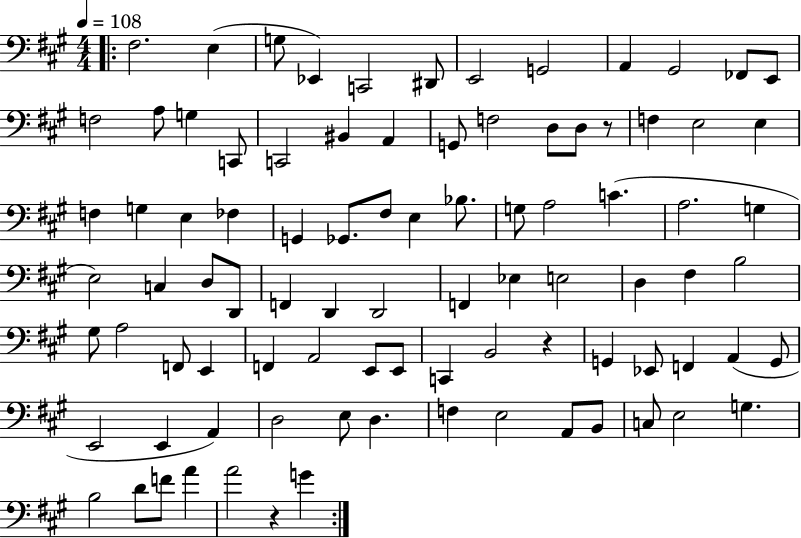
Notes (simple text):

F#3/h. E3/q G3/e Eb2/q C2/h D#2/e E2/h G2/h A2/q G#2/h Fb2/e E2/e F3/h A3/e G3/q C2/e C2/h B#2/q A2/q G2/e F3/h D3/e D3/e R/e F3/q E3/h E3/q F3/q G3/q E3/q Fb3/q G2/q Gb2/e. F#3/e E3/q Bb3/e. G3/e A3/h C4/q. A3/h. G3/q E3/h C3/q D3/e D2/e F2/q D2/q D2/h F2/q Eb3/q E3/h D3/q F#3/q B3/h G#3/e A3/h F2/e E2/q F2/q A2/h E2/e E2/e C2/q B2/h R/q G2/q Eb2/e F2/q A2/q G2/e E2/h E2/q A2/q D3/h E3/e D3/q. F3/q E3/h A2/e B2/e C3/e E3/h G3/q. B3/h D4/e F4/e A4/q A4/h R/q G4/q